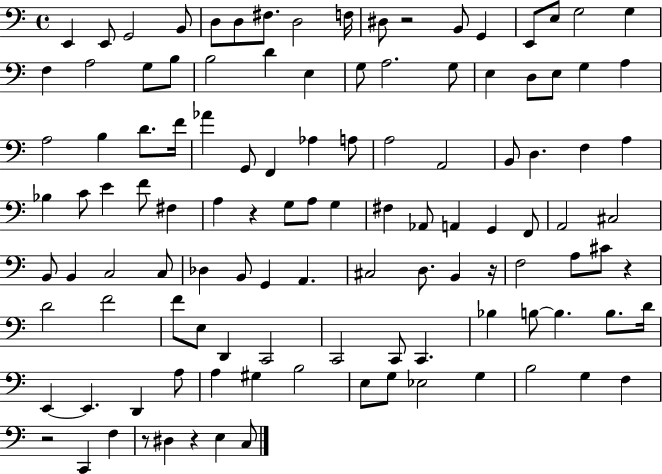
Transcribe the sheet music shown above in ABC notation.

X:1
T:
M:C
L:1/8
K:C clef=bass
E,,2 E,, G,,4 B,, | D, D, ^F,3/2 D,4 =F,/2 | ^D, z4 B,, G,,2 | E,, E, G,4 G,2 |
F,2 A,4 G, B, | B,4 D2 E,2 | G, A,6 G, | E,2 D, E, G,2 A,2 |
A,4 B,2 D3/2 F/2 | _A2 G,, F,,2 _A,2 =A, | A,4 A,,4 | B,, D,3 F,2 A,2 |
_B,2 C E2 F ^F,2 | A,2 z2 G, A, G,2 | ^F,2 _A,, =A,,2 G,,2 =F,, | A,,4 ^C,4 |
B,, B,,2 C,4 C, | _D,2 B,, G,,2 A,,3 | ^C,4 D,3/2 B,,2 z/2 | F,4 A, ^C z2 |
D4 F4 | F E, D,,2 C,,4 | C,,4 C,, C,,3 | _B,2 =B,- =B,3 =B,3/2 D/2 |
E,,2- E,,3 D,,2 A, | A,2 ^G,2 B,4 | E, G, _E,4 G,2 | B,4 G,2 F,2 |
z4 C,,2 F,2 | z ^D,2 z2 E,2 C, |]